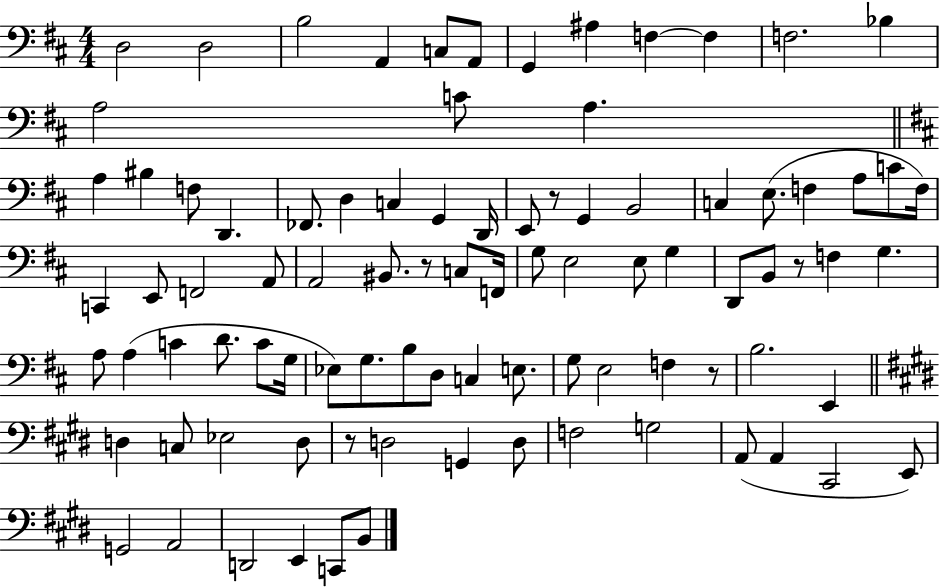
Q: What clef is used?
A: bass